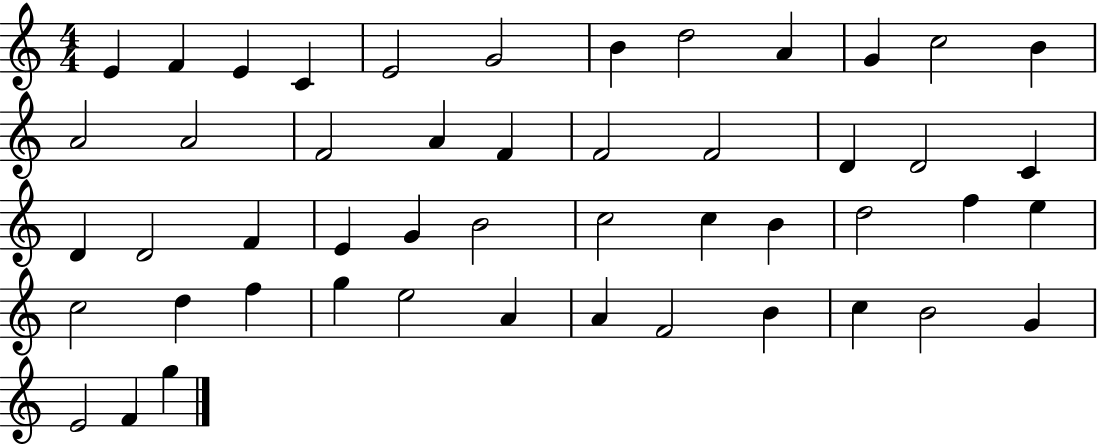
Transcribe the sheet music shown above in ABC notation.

X:1
T:
M:4/4
L:1/8
K:C
E2 F2 E2 C2 | E4 G4 | B2 d4 A2 | G2 c4 B2 |
A4 A4 | F4 A2 F2 | F4 F4 | D2 D4 C2 |
D2 D4 F2 | E2 G2 B4 | c4 c2 B2 | d4 f2 e2 |
c4 d2 f2 | g2 e4 A2 | A2 F4 B2 | c2 B4 G2 |
E4 F2 g2 |]